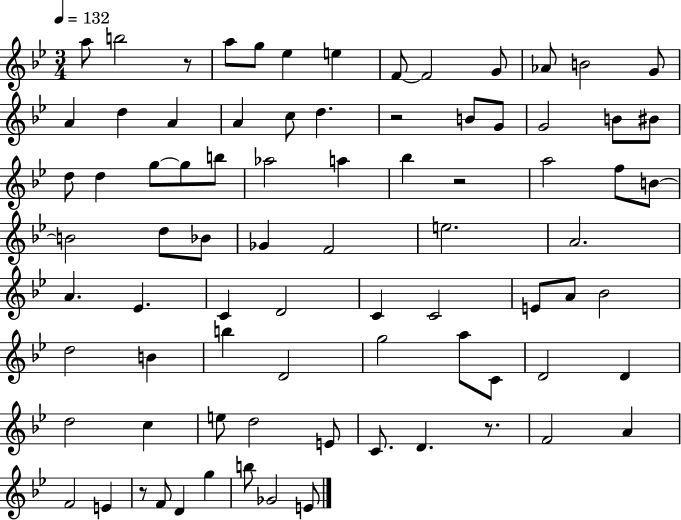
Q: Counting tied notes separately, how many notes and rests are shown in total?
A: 81